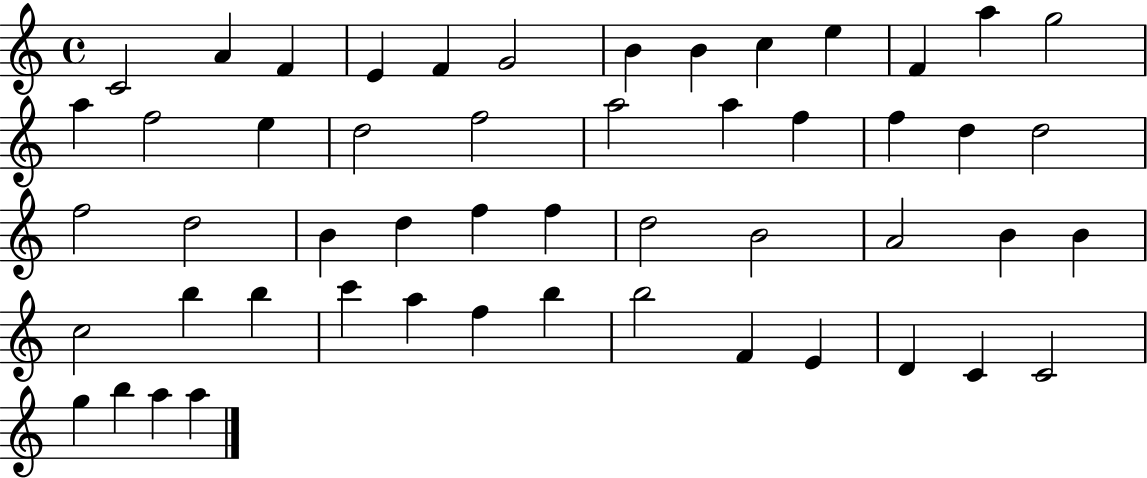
X:1
T:
M:C
L:1/8
K:C
C4 A2 F2 | E2 F2 G4 | B2 B2 c2 e2 | F2 a2 g4 |
a2 f4 e2 | d4 f4 | a4 a2 f2 | f2 d2 d4 |
f4 d4 | B2 d2 f2 f2 | d4 B4 | A4 B2 B2 |
c4 b2 b2 | c'2 a2 f2 b2 | b4 F2 E2 | D2 C2 C4 |
g2 b2 a2 a2 |]